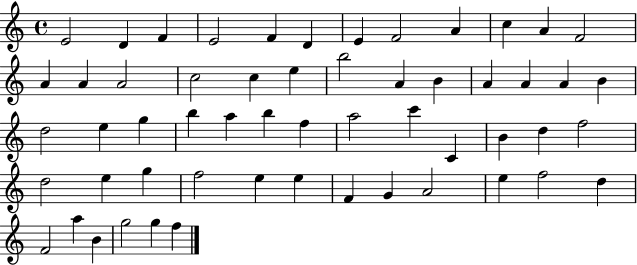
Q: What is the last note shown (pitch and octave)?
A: F5